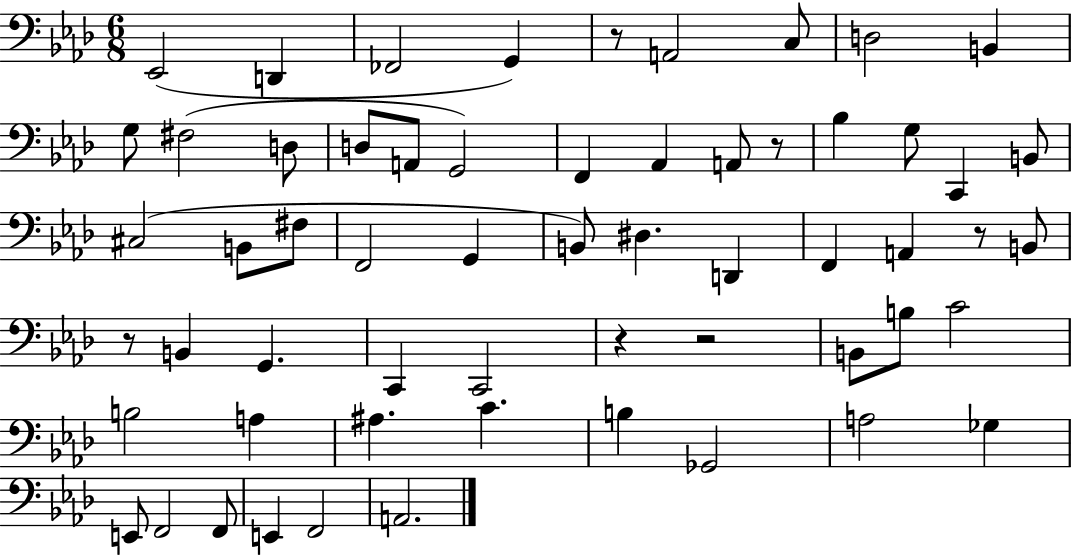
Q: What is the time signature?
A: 6/8